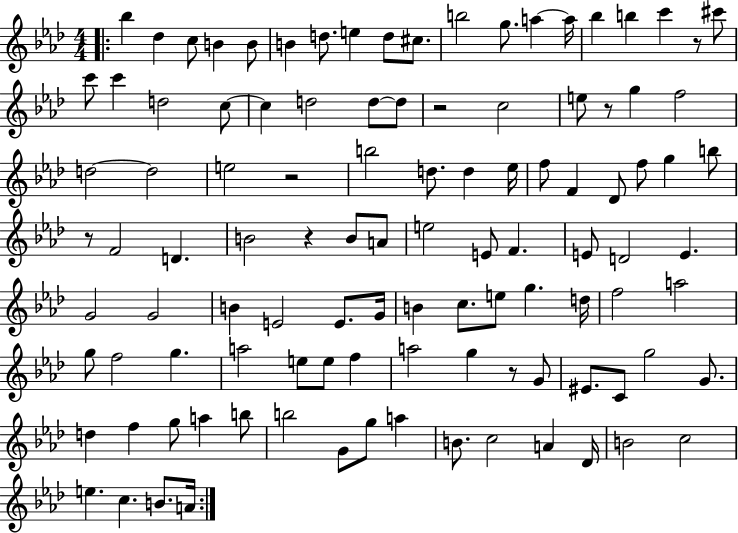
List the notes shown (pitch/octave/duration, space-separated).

Bb5/q Db5/q C5/e B4/q B4/e B4/q D5/e. E5/q D5/e C#5/e. B5/h G5/e. A5/q A5/s Bb5/q B5/q C6/q R/e C#6/e C6/e C6/q D5/h C5/e C5/q D5/h D5/e D5/e R/h C5/h E5/e R/e G5/q F5/h D5/h D5/h E5/h R/h B5/h D5/e. D5/q Eb5/s F5/e F4/q Db4/e F5/e G5/q B5/e R/e F4/h D4/q. B4/h R/q B4/e A4/e E5/h E4/e F4/q. E4/e D4/h E4/q. G4/h G4/h B4/q E4/h E4/e. G4/s B4/q C5/e. E5/e G5/q. D5/s F5/h A5/h G5/e F5/h G5/q. A5/h E5/e E5/e F5/q A5/h G5/q R/e G4/e E#4/e. C4/e G5/h G4/e. D5/q F5/q G5/e A5/q B5/e B5/h G4/e G5/e A5/q B4/e. C5/h A4/q Db4/s B4/h C5/h E5/q. C5/q. B4/e. A4/s